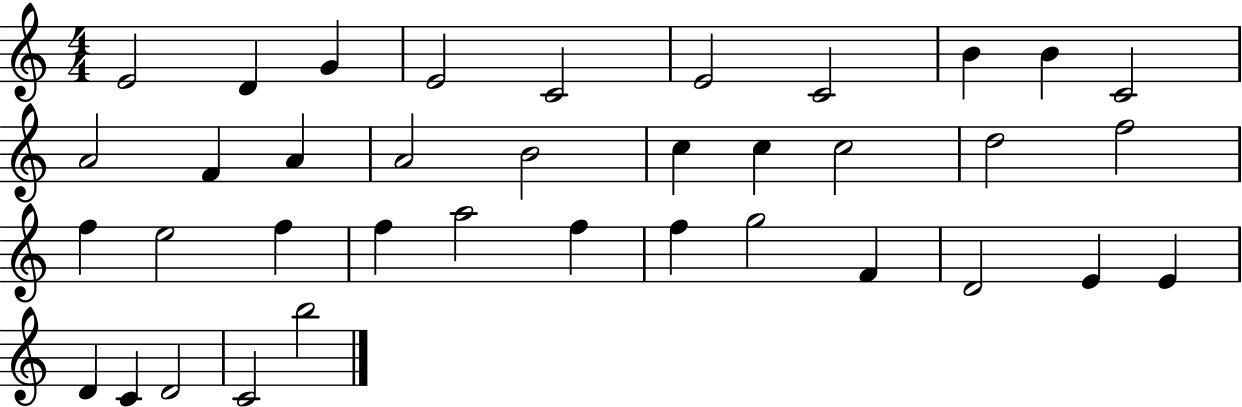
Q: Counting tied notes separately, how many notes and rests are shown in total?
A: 37